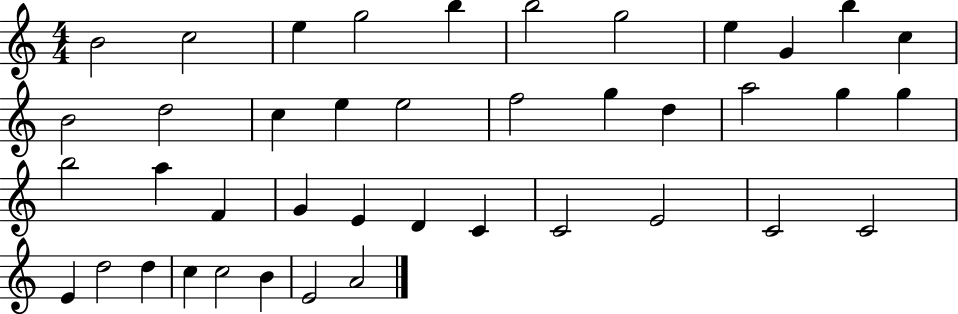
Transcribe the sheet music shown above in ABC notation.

X:1
T:
M:4/4
L:1/8
K:C
B4 c4 | e2 g4 b2 | b4 g4 | e2 G2 b2 c2 |
B4 d4 | c2 e2 e4 | f4 g2 d2 | a4 g2 g2 |
b4 a2 F2 | G2 E2 D2 C2 | C4 E4 | C4 C4 |
E2 d4 d2 | c2 c4 B2 | E4 A4 |]